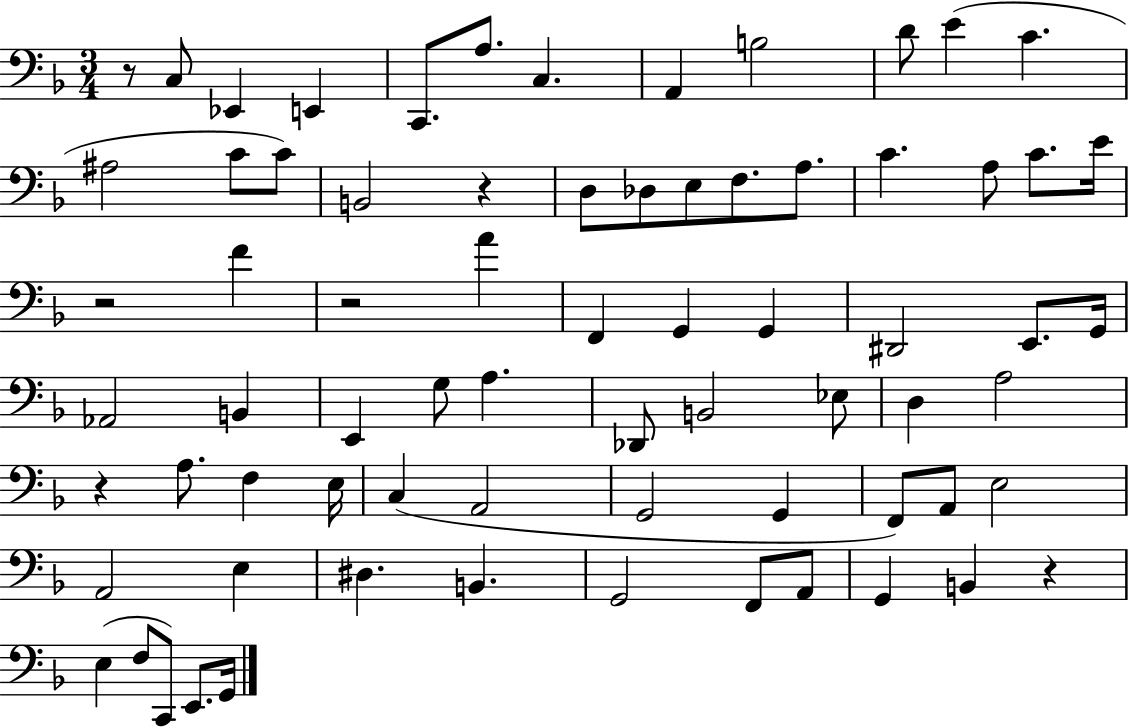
R/e C3/e Eb2/q E2/q C2/e. A3/e. C3/q. A2/q B3/h D4/e E4/q C4/q. A#3/h C4/e C4/e B2/h R/q D3/e Db3/e E3/e F3/e. A3/e. C4/q. A3/e C4/e. E4/s R/h F4/q R/h A4/q F2/q G2/q G2/q D#2/h E2/e. G2/s Ab2/h B2/q E2/q G3/e A3/q. Db2/e B2/h Eb3/e D3/q A3/h R/q A3/e. F3/q E3/s C3/q A2/h G2/h G2/q F2/e A2/e E3/h A2/h E3/q D#3/q. B2/q. G2/h F2/e A2/e G2/q B2/q R/q E3/q F3/e C2/e E2/e. G2/s